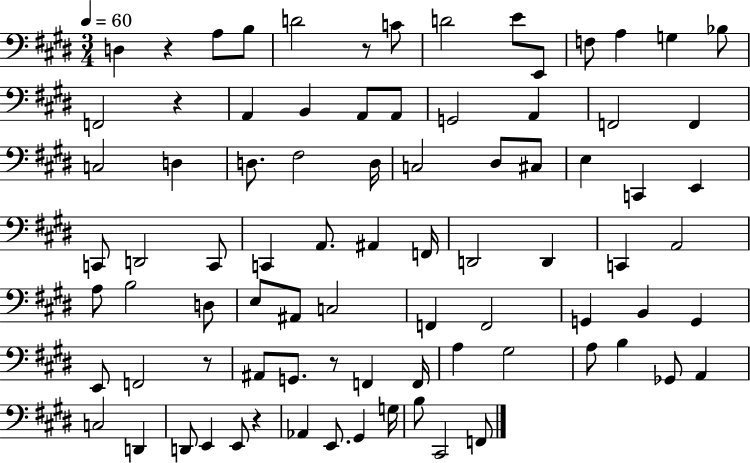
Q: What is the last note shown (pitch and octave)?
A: F2